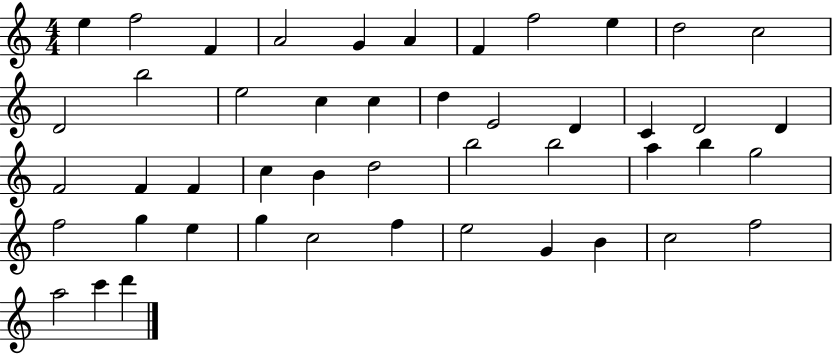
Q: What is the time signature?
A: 4/4